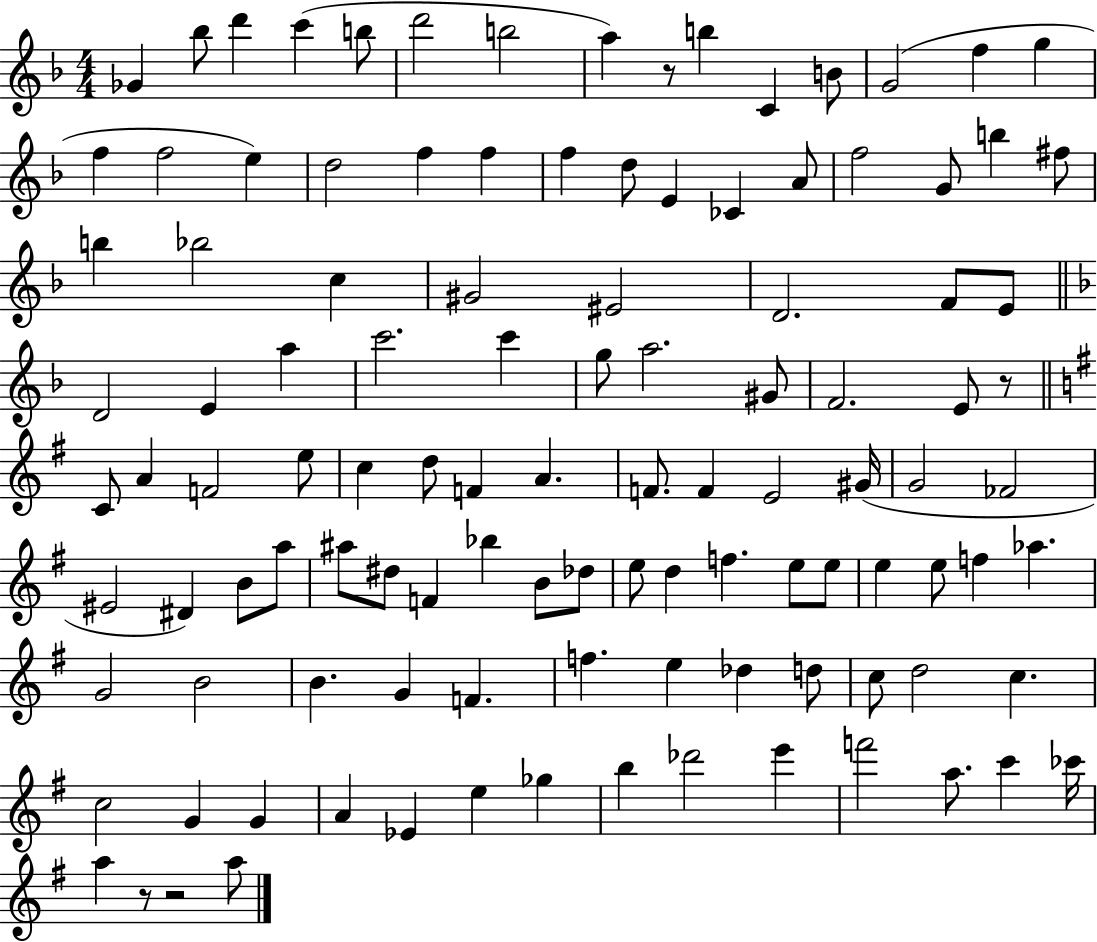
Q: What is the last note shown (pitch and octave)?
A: A5